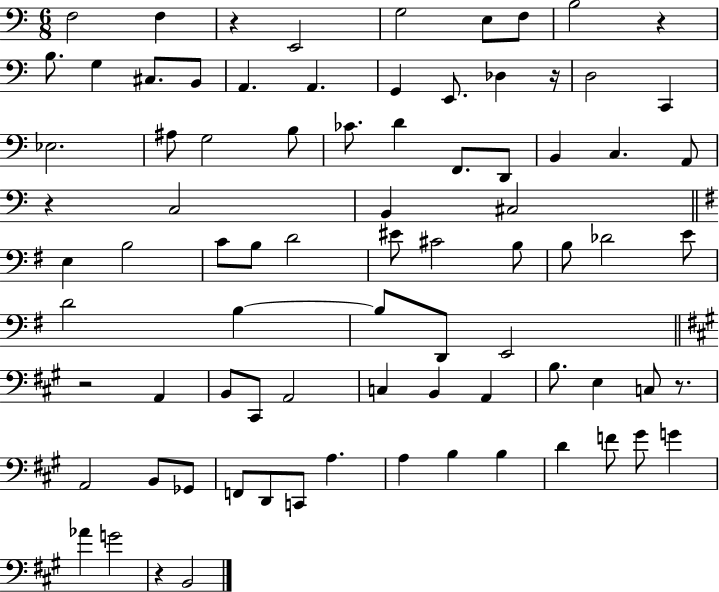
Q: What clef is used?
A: bass